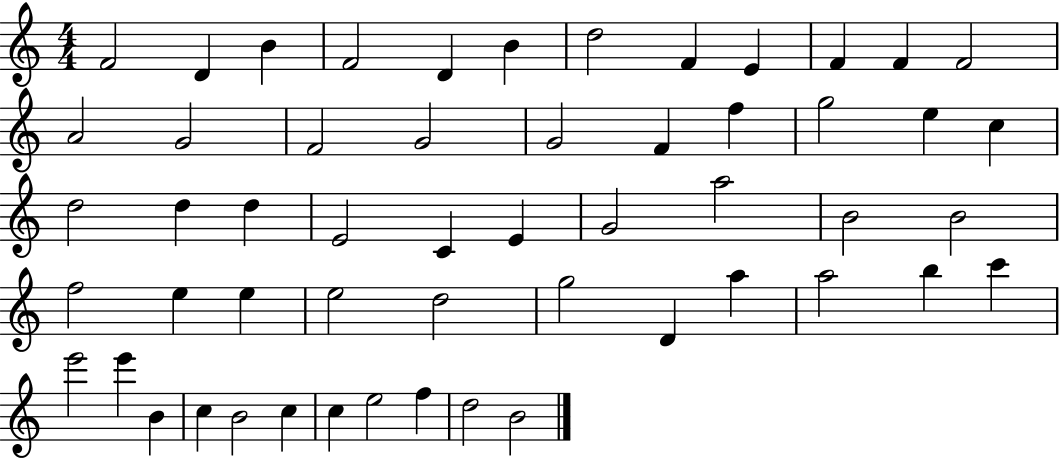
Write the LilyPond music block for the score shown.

{
  \clef treble
  \numericTimeSignature
  \time 4/4
  \key c \major
  f'2 d'4 b'4 | f'2 d'4 b'4 | d''2 f'4 e'4 | f'4 f'4 f'2 | \break a'2 g'2 | f'2 g'2 | g'2 f'4 f''4 | g''2 e''4 c''4 | \break d''2 d''4 d''4 | e'2 c'4 e'4 | g'2 a''2 | b'2 b'2 | \break f''2 e''4 e''4 | e''2 d''2 | g''2 d'4 a''4 | a''2 b''4 c'''4 | \break e'''2 e'''4 b'4 | c''4 b'2 c''4 | c''4 e''2 f''4 | d''2 b'2 | \break \bar "|."
}